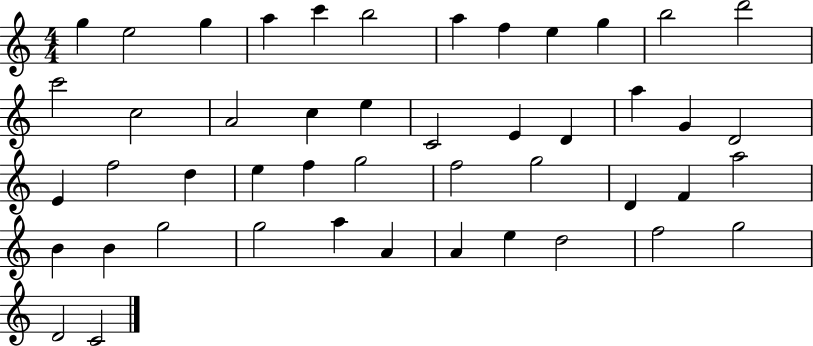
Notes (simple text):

G5/q E5/h G5/q A5/q C6/q B5/h A5/q F5/q E5/q G5/q B5/h D6/h C6/h C5/h A4/h C5/q E5/q C4/h E4/q D4/q A5/q G4/q D4/h E4/q F5/h D5/q E5/q F5/q G5/h F5/h G5/h D4/q F4/q A5/h B4/q B4/q G5/h G5/h A5/q A4/q A4/q E5/q D5/h F5/h G5/h D4/h C4/h